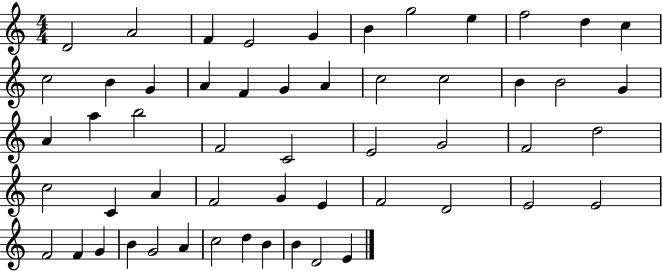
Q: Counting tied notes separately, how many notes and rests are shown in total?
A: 54